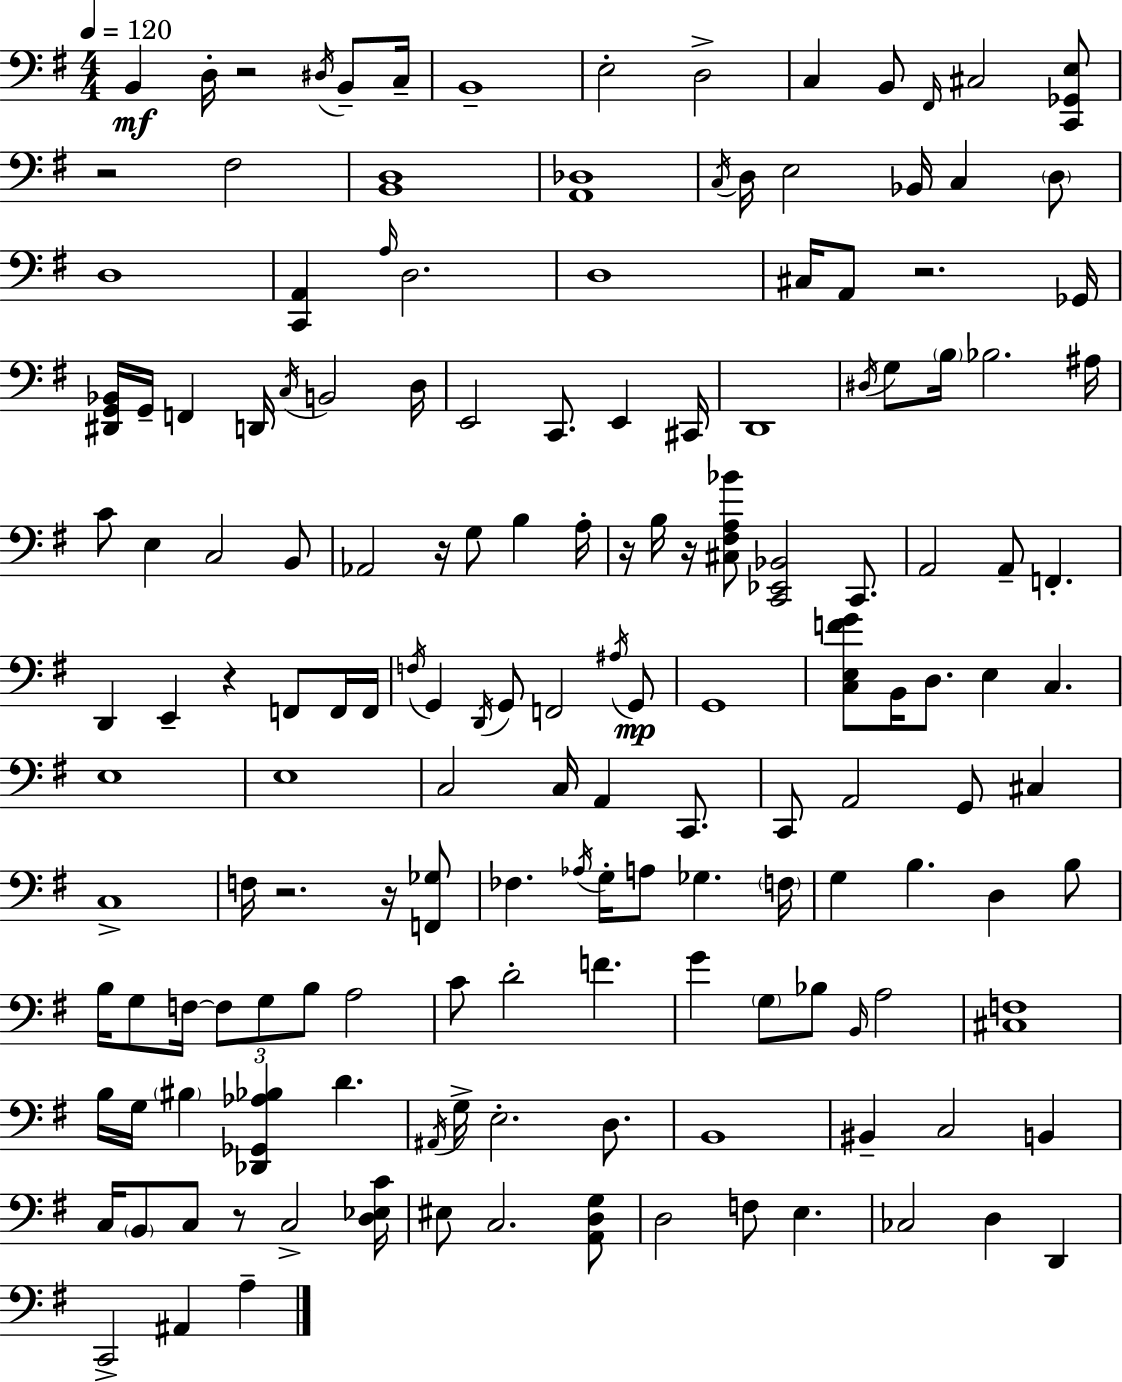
X:1
T:
M:4/4
L:1/8
Q:1/4=120
K:Em clef=bass
!mf!B,,2 .D,/2 z4 {/^D,/2} !tenuto!B,, !tenuto!C,/2 | !tenuto!B,,8 | .E,4 !accent!D,4 | C,2 B,, {F,,/2} ^C,4 [=C,,_G,,E,] |
z4 F,4 | [B,,D,]8 | [A,,_D,]8 | {/C,/2} D,/2 E,4 _B,,/2 C,2 D, |
D,8 | [C,,A,,]2 {A,/2} D,6 | D,8 | ^C,/2 A,, z6 _G,,/2 |
[^D,,G,,_B,,]/2 !tenuto!G,,/2 =F,,2 =D,,/2 {/C,/2} =B,,4 =D,/2 | E,,4 C,,3/2 E,,2 ^C,,/2 | D,,8 | {/^D,/2} G, B,/2 _B,6 ^A,/2 |
C E,2 C,4 B,, | _A,,4 z/2 G, B,2 .=A,/2 | z/2 B,/2 z/2 [^C,F,A,_B] [=C,,_E,,_B,,]4 =C,,3/2 | A,,4 !tenuto!A,, .=F,,3 |
D,,2 !tenuto!E,,2 z2 =F,, =F,,/2 =F,,/2 | {/=F,/2} G,,2 {/D,,/2} G,, =F,,4 {/^A,/2} !mp!G,, | G,,8 | [C,E,=FG] B,,/2 D,3/2 E,2 C,3 |
E,8 | E,8 | C,4 C,/2 A,,2 C,,3/2 | C,, A,,4 G,, ^C,2 |
!accent!C,8 | =F,/2 z6 z/2 [=F,,_G,] | _F,3 {/_A,/2} .G,/2 =A, _G,3 =F,/2 | G,2 B,3 D,2 B, |
B,/2 G, =F,/2- (3=F, G, B, A,4 | C .D4 =F3 | G2 G, _B, {=B,,/2} A,4 | [^C,=F,]8 |
B,/2 G,/2 ^B,2 [_D,,_G,,_A,_B,]2 =D3 | {/^A,,/2} !accent!G,/2 .E,6 D,3/2 | B,,8 | !tenuto!^B,,2 C,4 =B,,2 |
C,/2 B,, C, z !accent!C,4 [D,_E,C]/2 | ^E, C,6 [A,,D,G,] | D,4 =F, E,3 | _C,4 D,2 D,,2 |
!accent!C,,4 ^A,,2 !tenuto!=A,2 |]